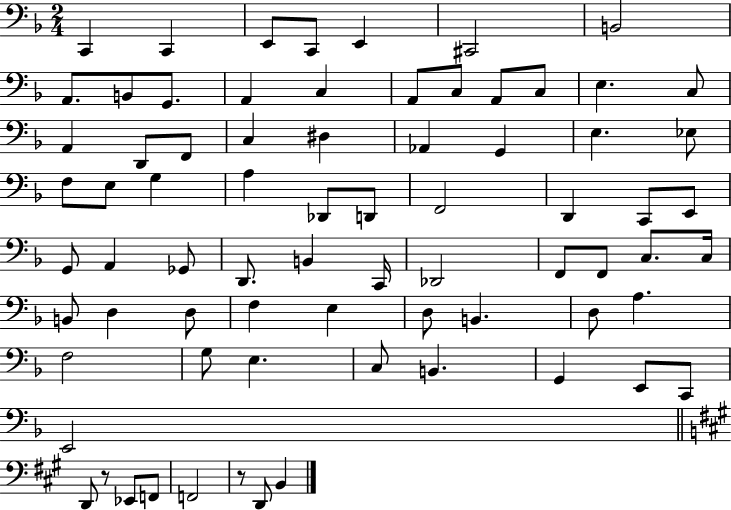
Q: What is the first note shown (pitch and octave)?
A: C2